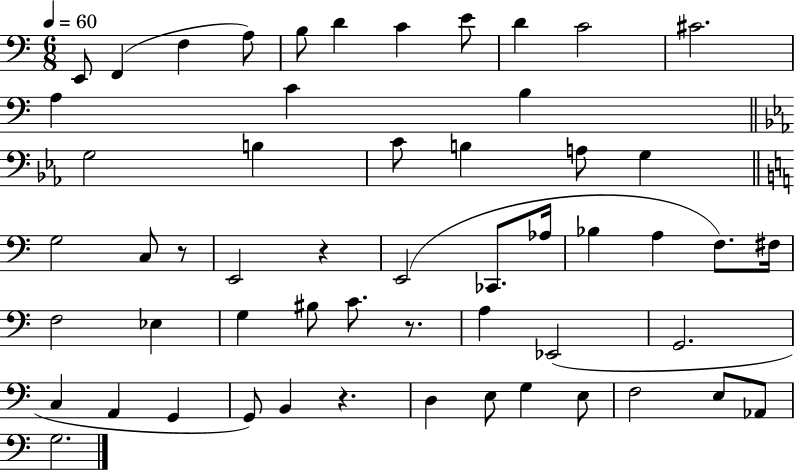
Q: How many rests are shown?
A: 4